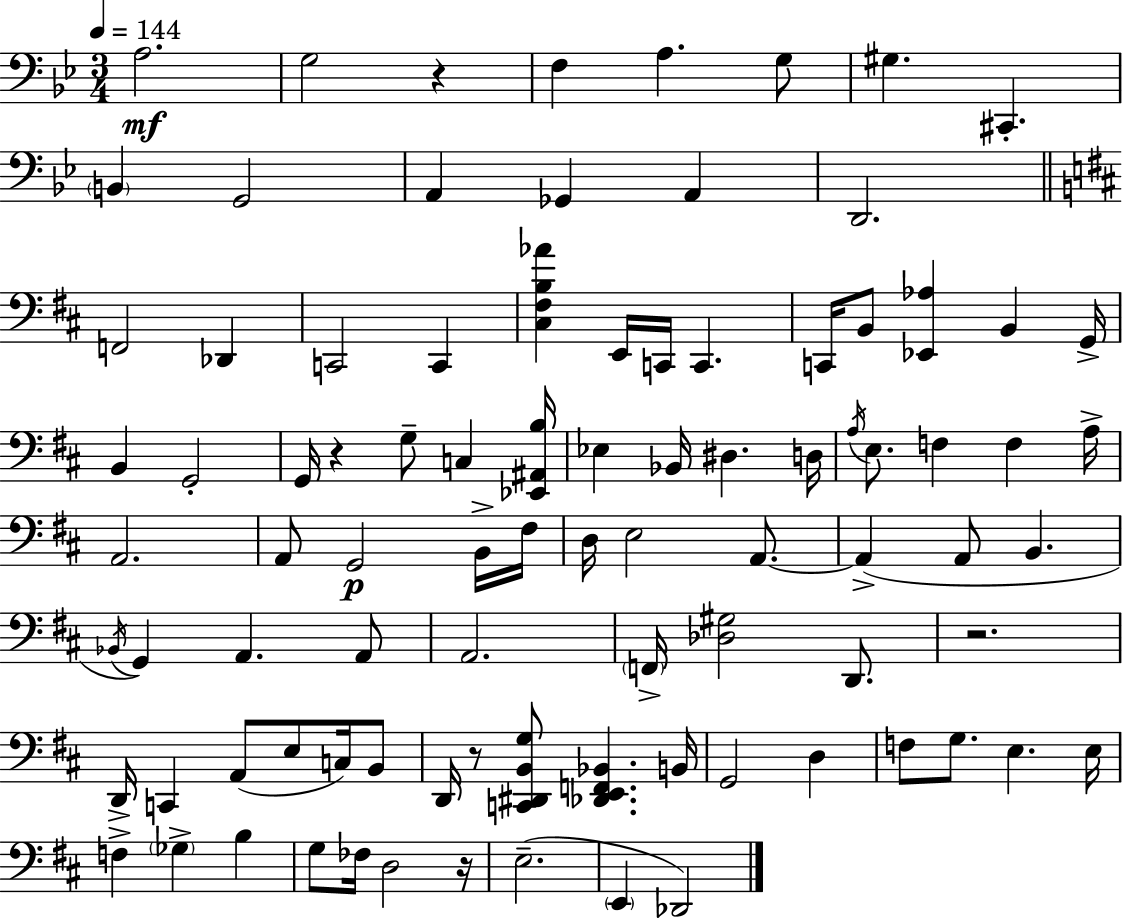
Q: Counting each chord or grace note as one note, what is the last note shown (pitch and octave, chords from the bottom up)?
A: Db2